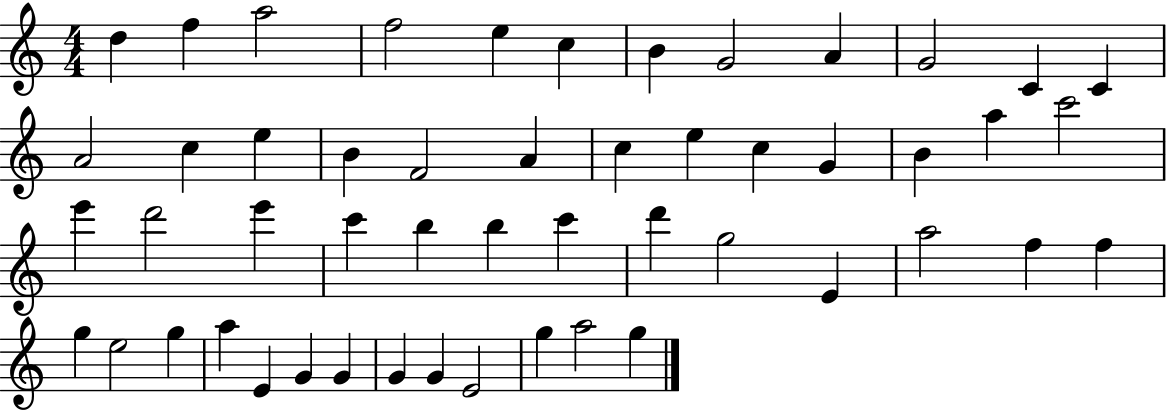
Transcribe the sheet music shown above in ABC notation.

X:1
T:
M:4/4
L:1/8
K:C
d2 f2 a4 | f4 e2 c2 | B2 G4 A2 | G4 C2 C2 |
A4 c2 e2 | B2 F4 A2 | c2 e2 c2 G2 | B2 a2 c'4 |
e'2 d'4 e'2 | c'2 b2 b2 c'2 | d'2 g4 E2 | a4 f2 f2 |
g2 e4 g2 | a2 E2 G2 G2 | G2 G2 E4 | g2 a4 g2 |]